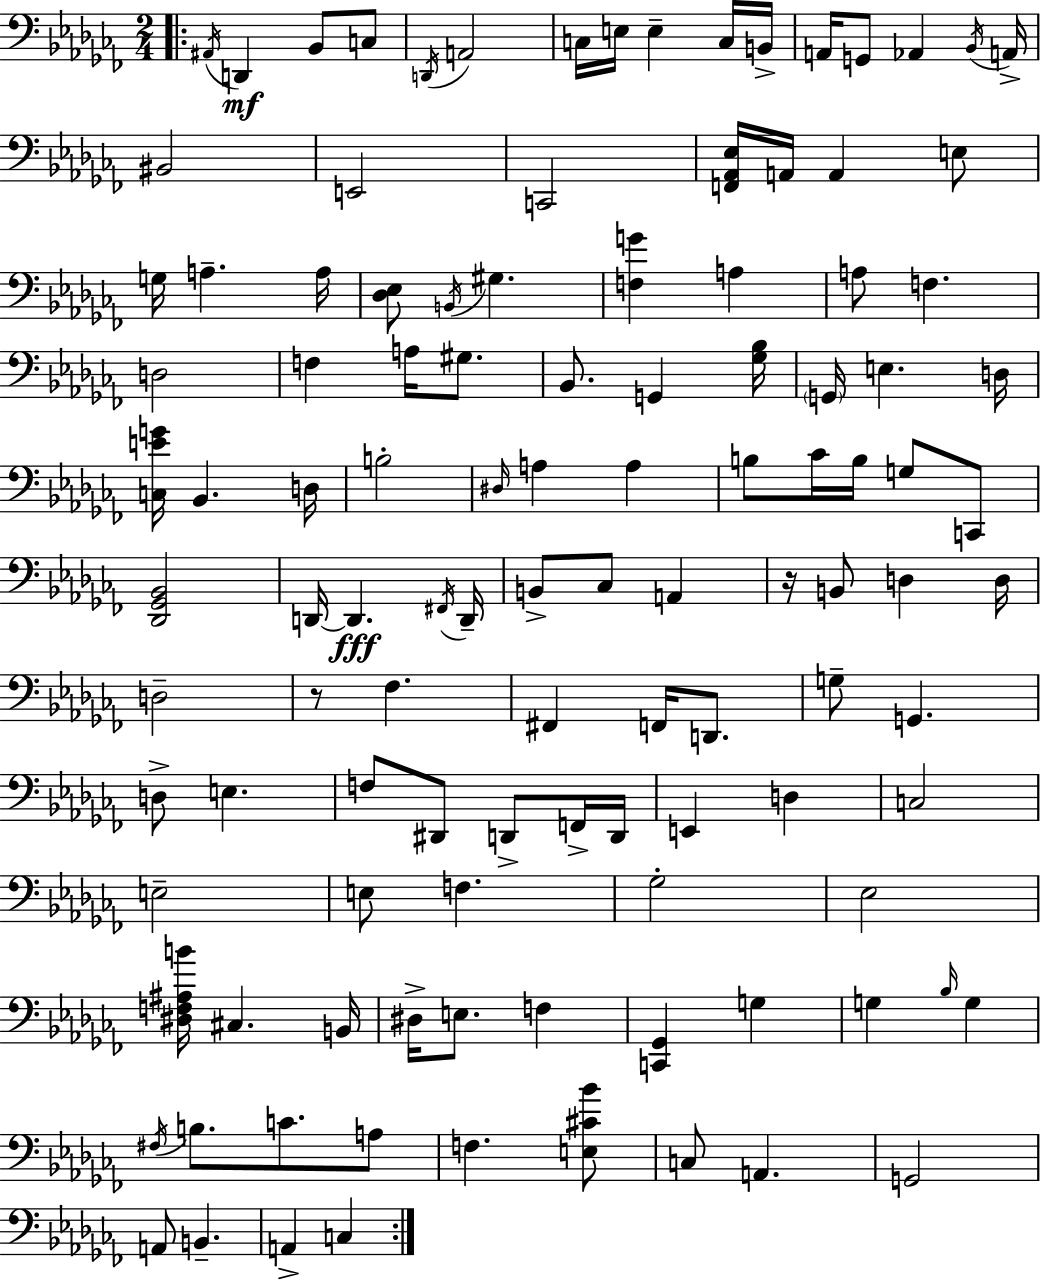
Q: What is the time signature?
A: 2/4